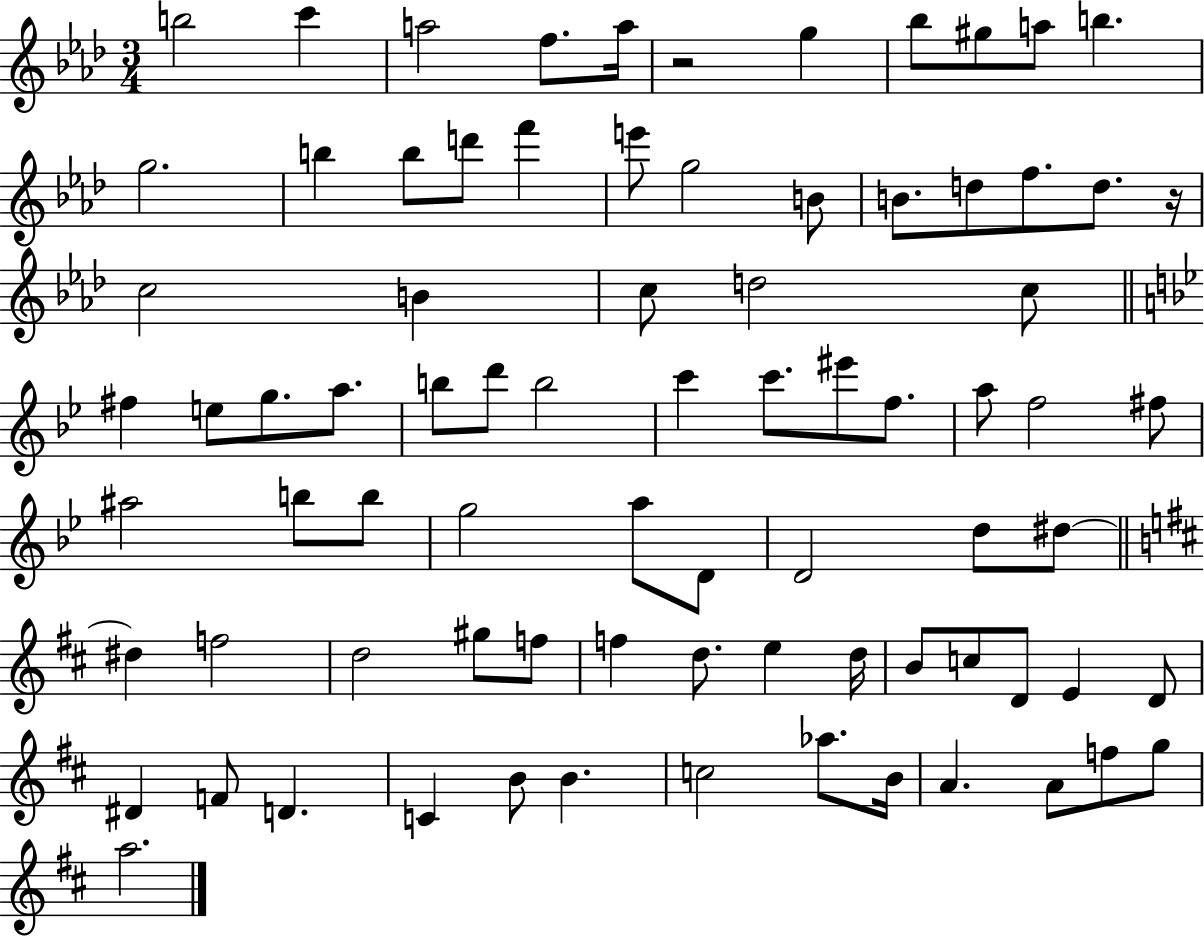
{
  \clef treble
  \numericTimeSignature
  \time 3/4
  \key aes \major
  b''2 c'''4 | a''2 f''8. a''16 | r2 g''4 | bes''8 gis''8 a''8 b''4. | \break g''2. | b''4 b''8 d'''8 f'''4 | e'''8 g''2 b'8 | b'8. d''8 f''8. d''8. r16 | \break c''2 b'4 | c''8 d''2 c''8 | \bar "||" \break \key bes \major fis''4 e''8 g''8. a''8. | b''8 d'''8 b''2 | c'''4 c'''8. eis'''8 f''8. | a''8 f''2 fis''8 | \break ais''2 b''8 b''8 | g''2 a''8 d'8 | d'2 d''8 dis''8~ | \bar "||" \break \key d \major dis''4 f''2 | d''2 gis''8 f''8 | f''4 d''8. e''4 d''16 | b'8 c''8 d'8 e'4 d'8 | \break dis'4 f'8 d'4. | c'4 b'8 b'4. | c''2 aes''8. b'16 | a'4. a'8 f''8 g''8 | \break a''2. | \bar "|."
}